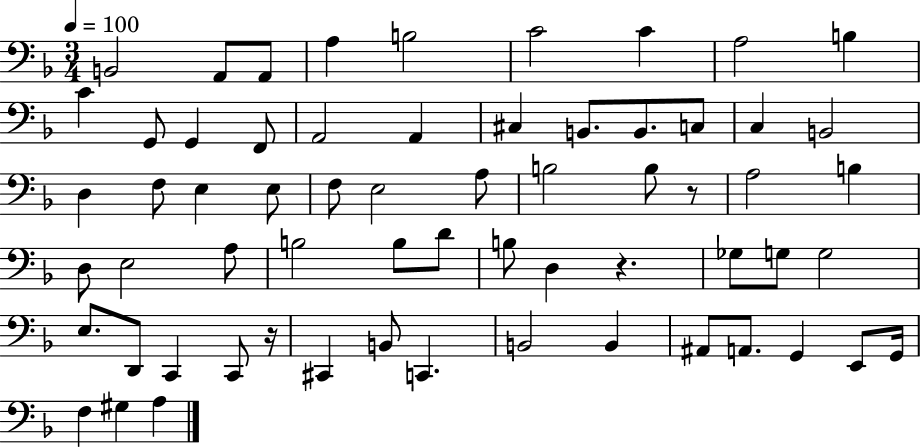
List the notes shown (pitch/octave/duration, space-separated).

B2/h A2/e A2/e A3/q B3/h C4/h C4/q A3/h B3/q C4/q G2/e G2/q F2/e A2/h A2/q C#3/q B2/e. B2/e. C3/e C3/q B2/h D3/q F3/e E3/q E3/e F3/e E3/h A3/e B3/h B3/e R/e A3/h B3/q D3/e E3/h A3/e B3/h B3/e D4/e B3/e D3/q R/q. Gb3/e G3/e G3/h E3/e. D2/e C2/q C2/e R/s C#2/q B2/e C2/q. B2/h B2/q A#2/e A2/e. G2/q E2/e G2/s F3/q G#3/q A3/q